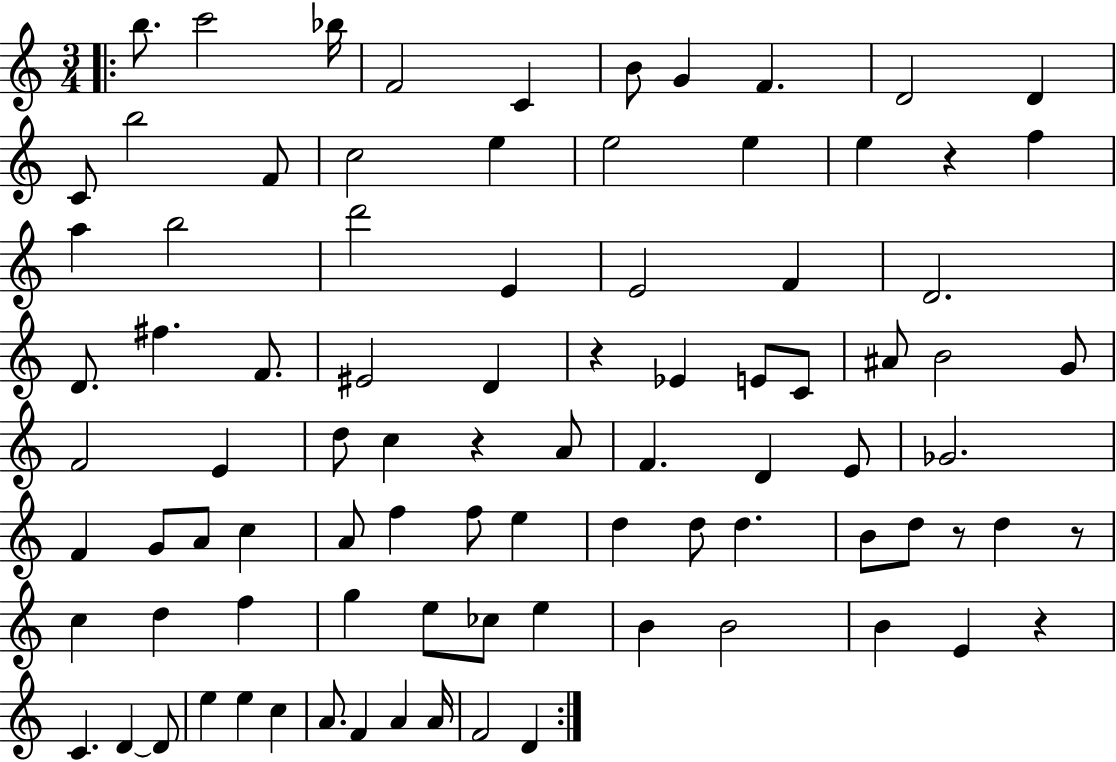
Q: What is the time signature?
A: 3/4